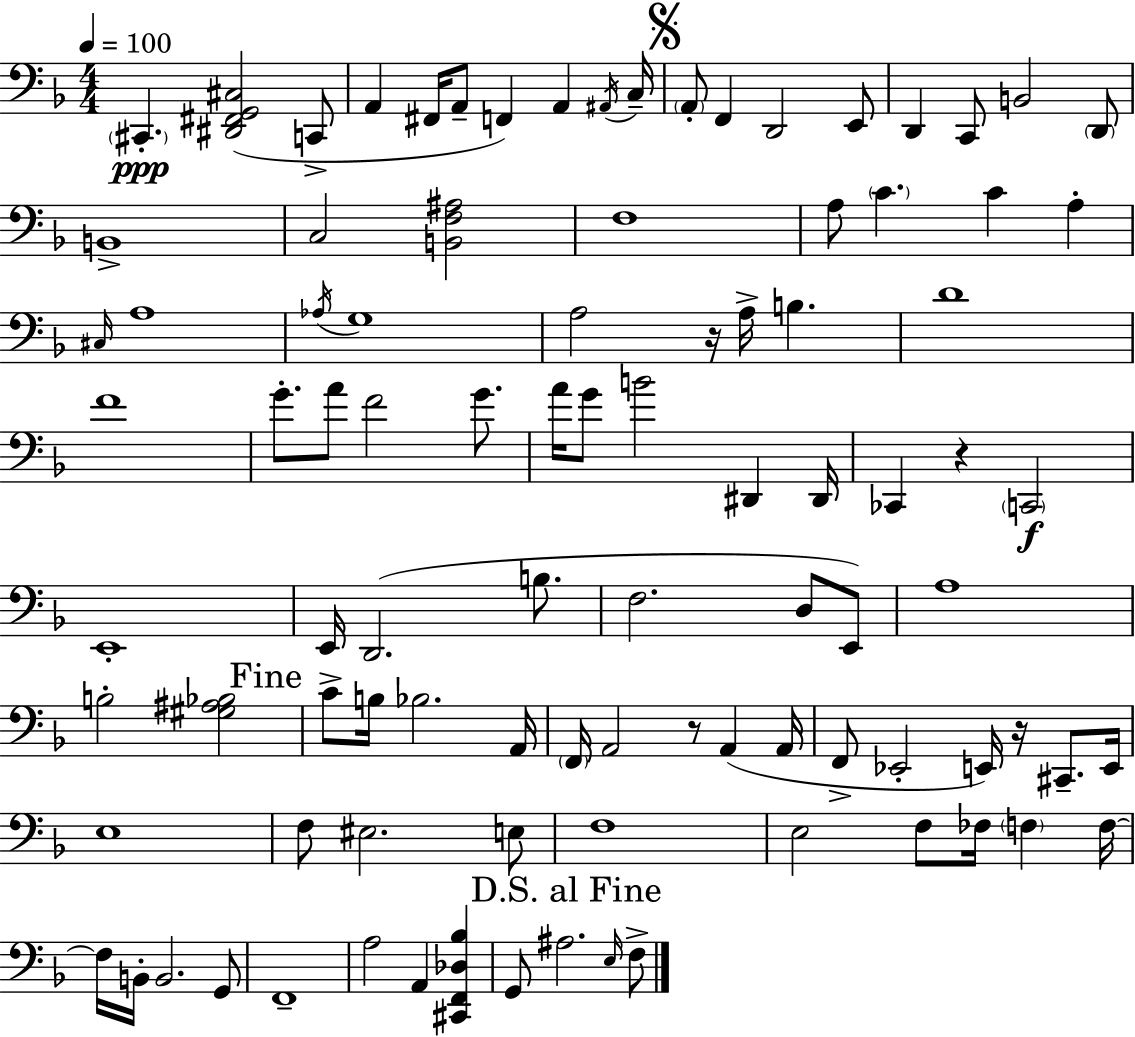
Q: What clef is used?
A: bass